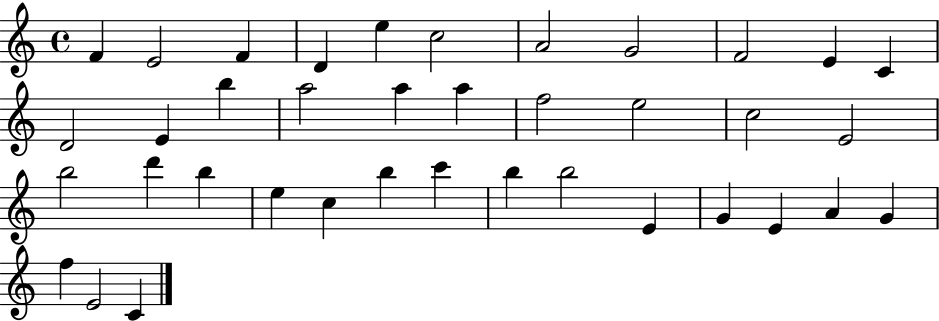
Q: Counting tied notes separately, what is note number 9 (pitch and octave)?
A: F4